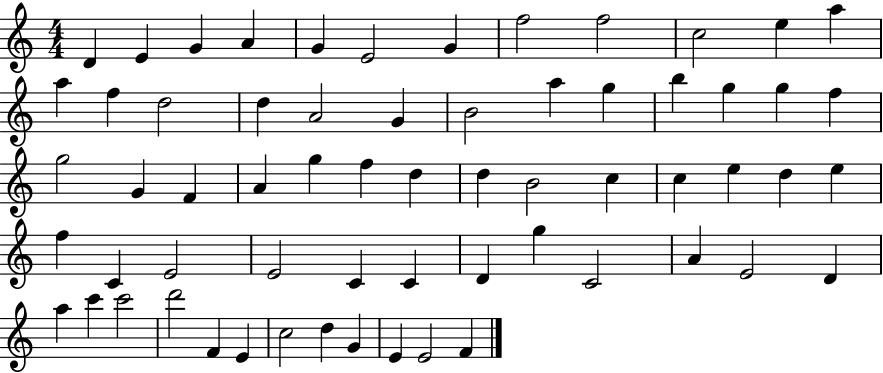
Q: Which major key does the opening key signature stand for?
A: C major